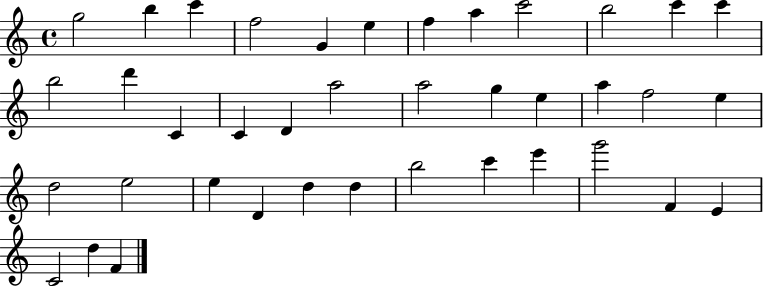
G5/h B5/q C6/q F5/h G4/q E5/q F5/q A5/q C6/h B5/h C6/q C6/q B5/h D6/q C4/q C4/q D4/q A5/h A5/h G5/q E5/q A5/q F5/h E5/q D5/h E5/h E5/q D4/q D5/q D5/q B5/h C6/q E6/q G6/h F4/q E4/q C4/h D5/q F4/q